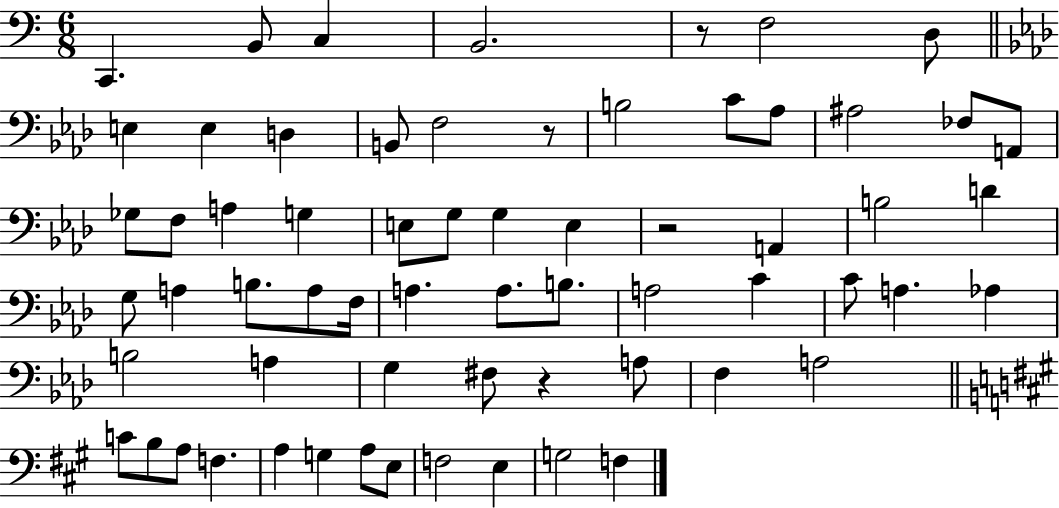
X:1
T:
M:6/8
L:1/8
K:C clef=bass
C,,3 B,, C,2 | B,,6 | z F,4 D, ||
K:Ab clef=bass
=E,2 =E,2 =D,2 | =B,, F,4 z | =B,4 C A, | ^A,4 _F, =A,, |
_G, F, =A,2 =G,2 | =E, G, G,2 =E,2 | z4 =A,,2 | =B,4 =D2 |
G, =A,2 =B,3/2 =A, F,/2 | =A,3 =A,3/2 =B,3/2 | =A,4 C2 | C =A,3 _A,2 |
=B,4 =A,2 | G,2 ^F, z2 =A, | F,2 =A,4 ||
K:A clef=bass
=C B, A, =F,3 | A,2 =G,2 A, E, | =F,4 E,2 | =G,4 =F,2 |]